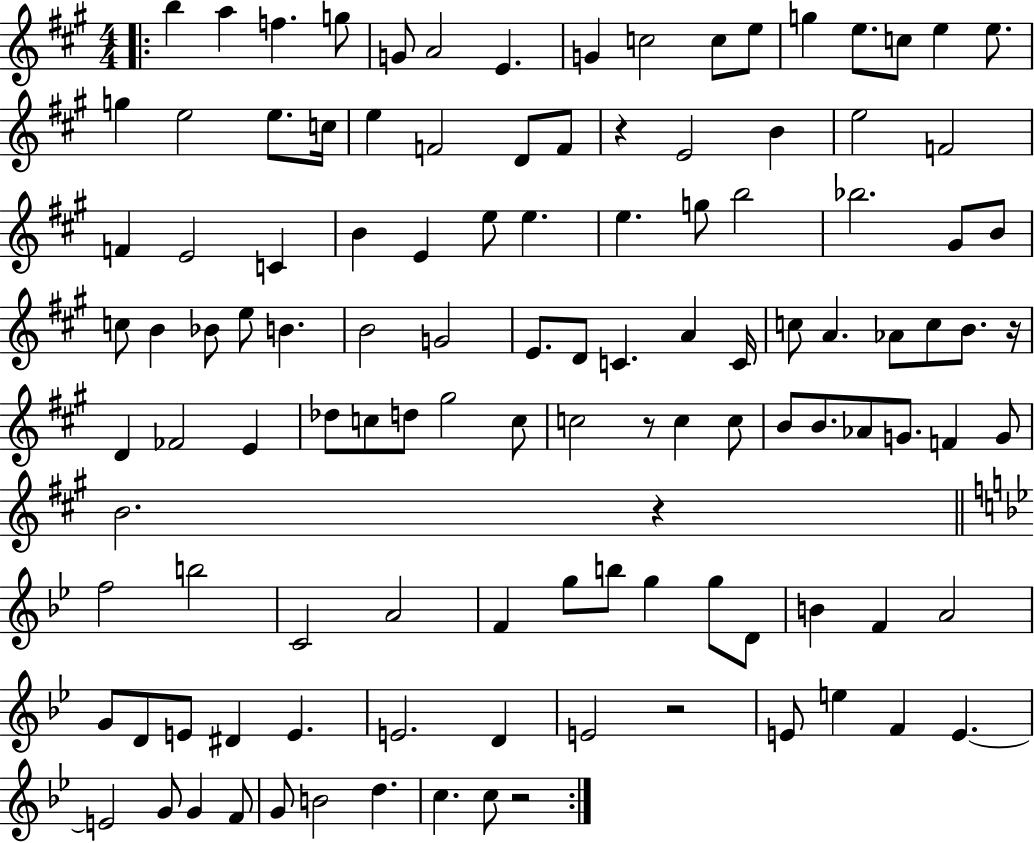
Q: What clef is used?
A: treble